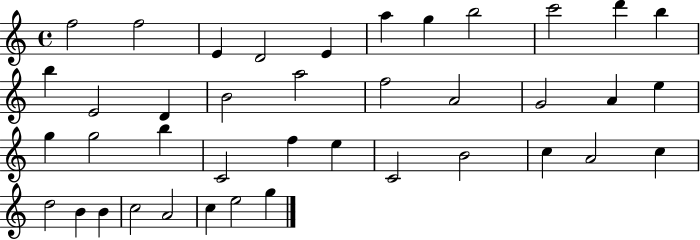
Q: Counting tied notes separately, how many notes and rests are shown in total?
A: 40